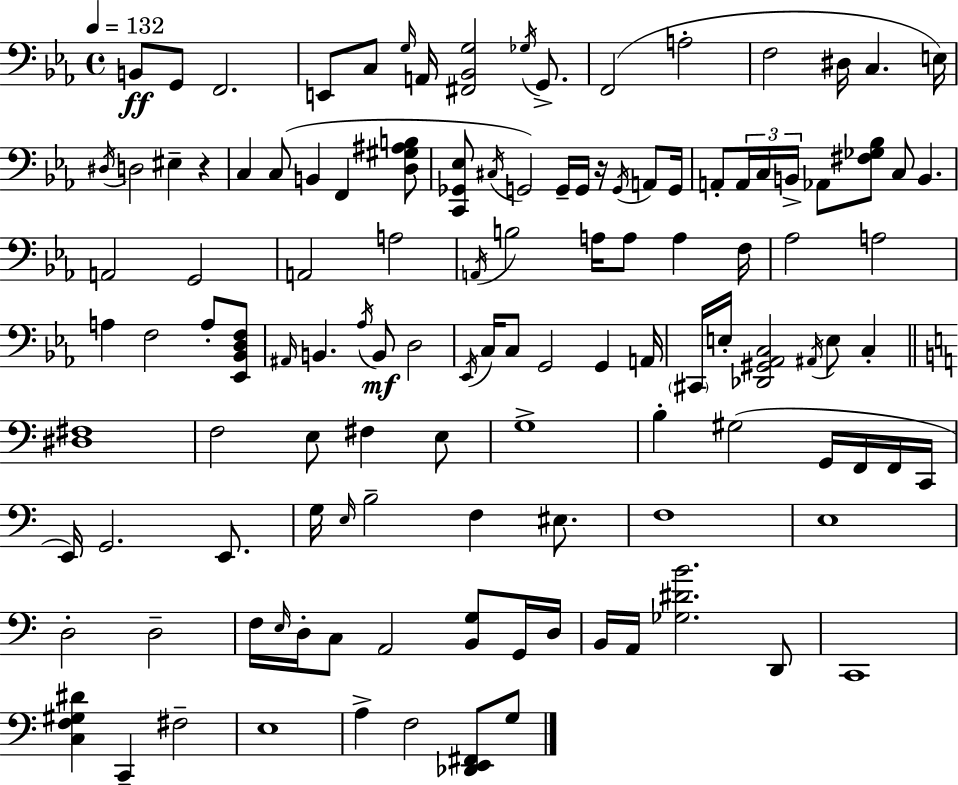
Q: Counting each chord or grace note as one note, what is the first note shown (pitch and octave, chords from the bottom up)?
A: B2